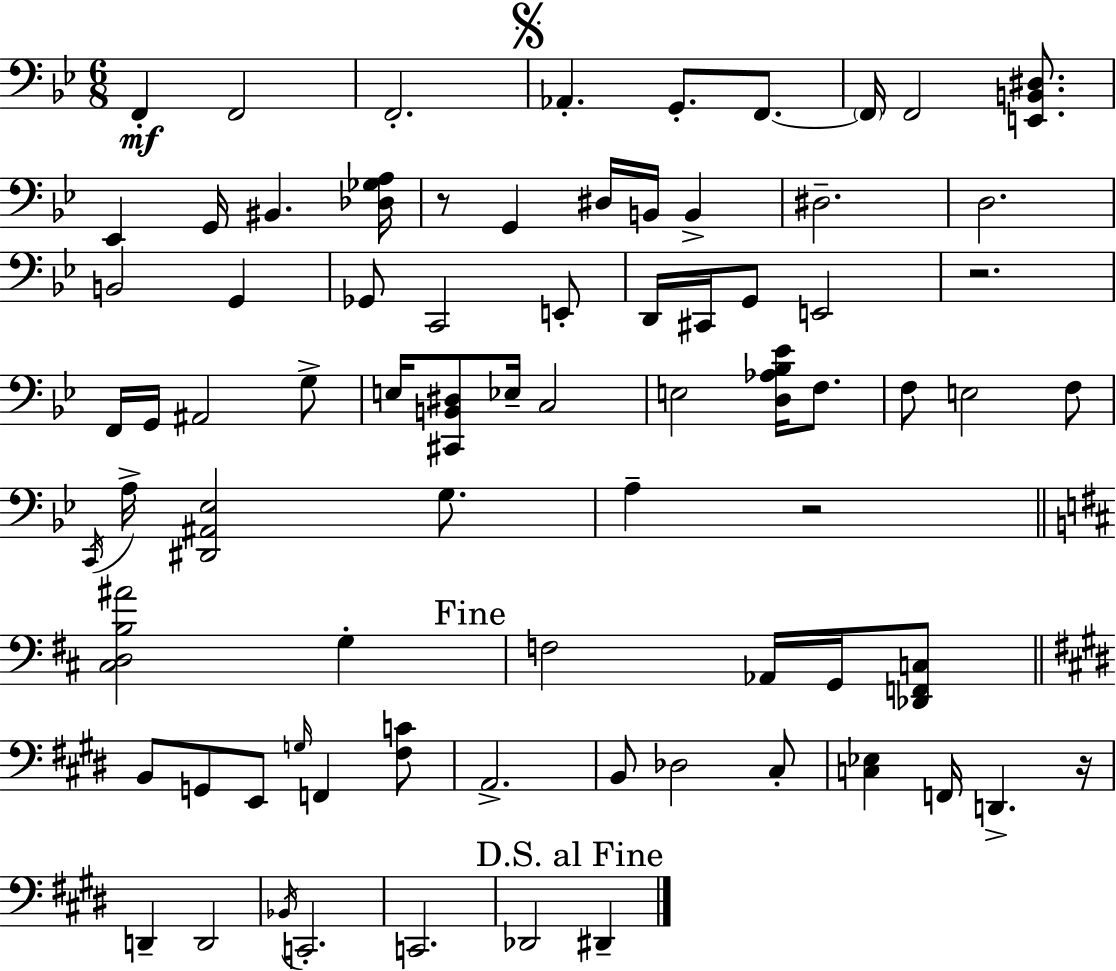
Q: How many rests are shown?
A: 4